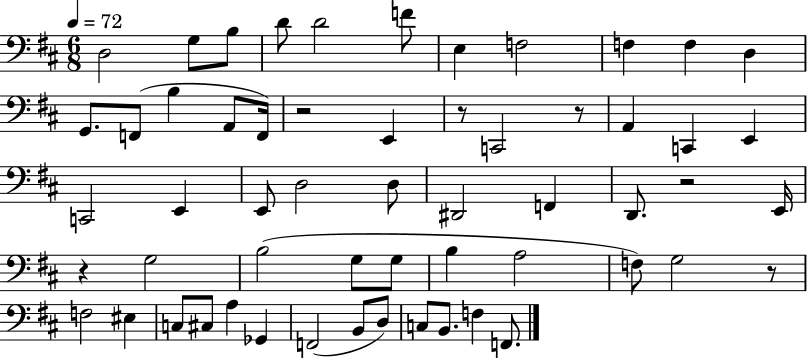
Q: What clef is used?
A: bass